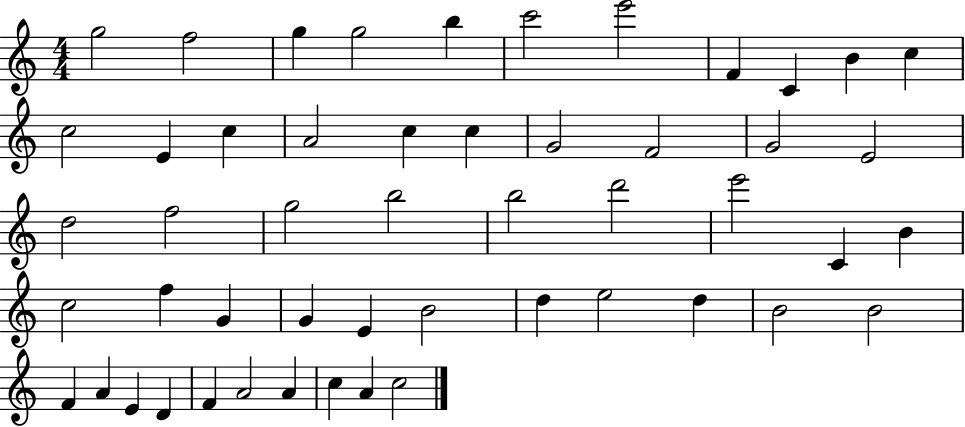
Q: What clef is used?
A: treble